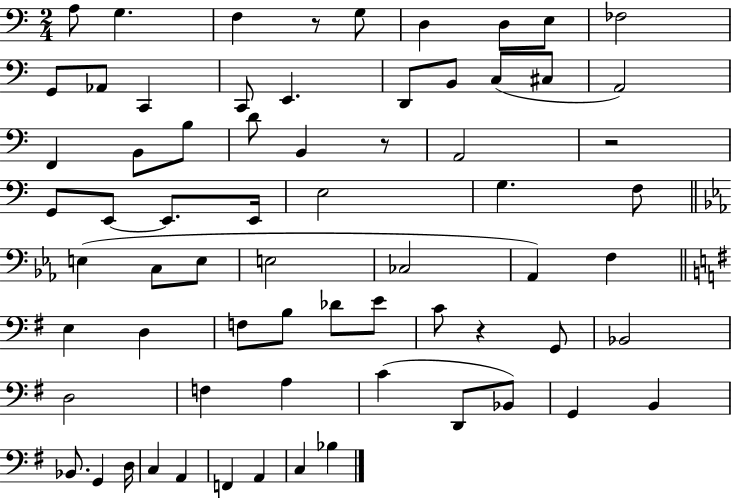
{
  \clef bass
  \numericTimeSignature
  \time 2/4
  \key c \major
  a8 g4. | f4 r8 g8 | d4 d8 e8 | fes2 | \break g,8 aes,8 c,4 | c,8 e,4. | d,8 b,8 c8( cis8 | a,2) | \break f,4 b,8 b8 | d'8 b,4 r8 | a,2 | r2 | \break g,8 e,8~ e,8. e,16 | e2 | g4. f8 | \bar "||" \break \key ees \major e4( c8 e8 | e2 | ces2 | aes,4) f4 | \break \bar "||" \break \key g \major e4 d4 | f8 b8 des'8 e'8 | c'8 r4 g,8 | bes,2 | \break d2 | f4 a4 | c'4( d,8 bes,8) | g,4 b,4 | \break bes,8. g,4 d16 | c4 a,4 | f,4 a,4 | c4 bes4 | \break \bar "|."
}